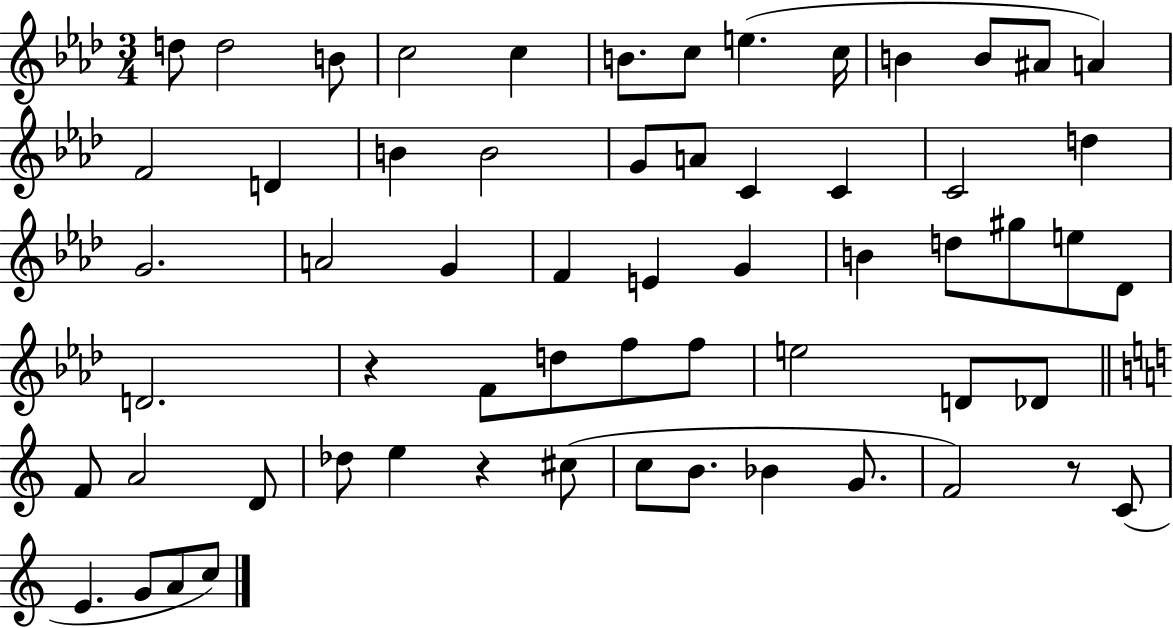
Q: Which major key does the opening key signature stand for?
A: Ab major